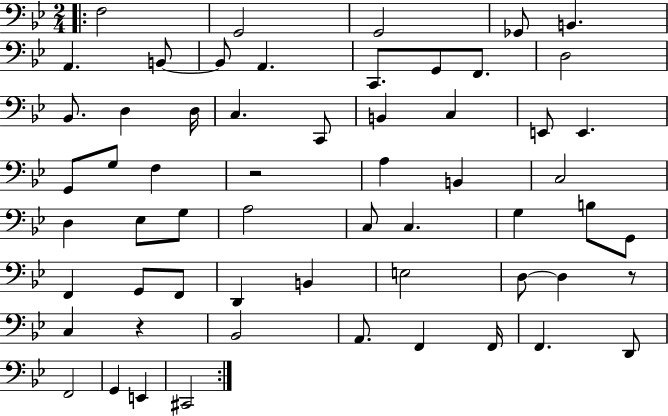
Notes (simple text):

F3/h G2/h G2/h Gb2/e B2/q. A2/q. B2/e B2/e A2/q. C2/e. G2/e F2/e. D3/h Bb2/e. D3/q D3/s C3/q. C2/e B2/q C3/q E2/e E2/q. G2/e G3/e F3/q R/h A3/q B2/q C3/h D3/q Eb3/e G3/e A3/h C3/e C3/q. G3/q B3/e G2/e F2/q G2/e F2/e D2/q B2/q E3/h D3/e D3/q R/e C3/q R/q Bb2/h A2/e. F2/q F2/s F2/q. D2/e F2/h G2/q E2/q C#2/h